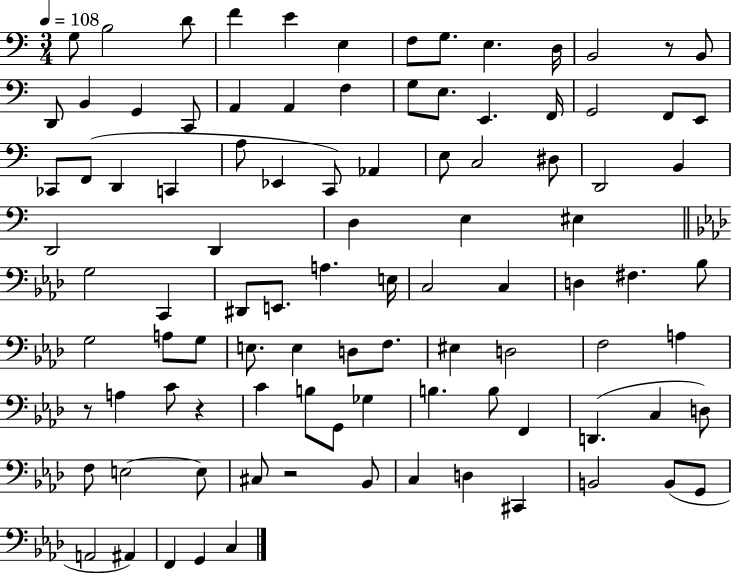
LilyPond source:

{
  \clef bass
  \numericTimeSignature
  \time 3/4
  \key c \major
  \tempo 4 = 108
  g8 b2 d'8 | f'4 e'4 e4 | f8 g8. e4. d16 | b,2 r8 b,8 | \break d,8 b,4 g,4 c,8 | a,4 a,4 f4 | g8 e8. e,4. f,16 | g,2 f,8 e,8 | \break ces,8 f,8( d,4 c,4 | a8 ees,4 c,8) aes,4 | e8 c2 dis8 | d,2 b,4 | \break d,2 d,4 | d4 e4 eis4 | \bar "||" \break \key aes \major g2 c,4 | dis,8 e,8. a4. e16 | c2 c4 | d4 fis4. bes8 | \break g2 a8 g8 | e8. e4 d8 f8. | eis4 d2 | f2 a4 | \break r8 a4 c'8 r4 | c'4 b8 g,8 ges4 | b4. b8 f,4 | d,4.( c4 d8) | \break f8 e2~ e8 | cis8 r2 bes,8 | c4 d4 cis,4 | b,2 b,8( g,8 | \break a,2 ais,4) | f,4 g,4 c4 | \bar "|."
}